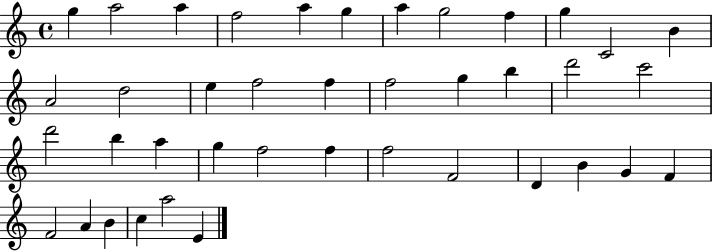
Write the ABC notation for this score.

X:1
T:
M:C
L:1/8
K:C
g2 a4 a2 | f4 a2 g2 | a2 g4 f2 | g2 C4 B2 |
A4 d4 | e2 f4 f2 | f4 g2 b2 | d'4 c'4 |
d'4 b2 a2 | g2 f4 f2 | f4 F4 | D2 B2 G2 F2 |
F4 A2 B2 | c2 a4 E2 |]